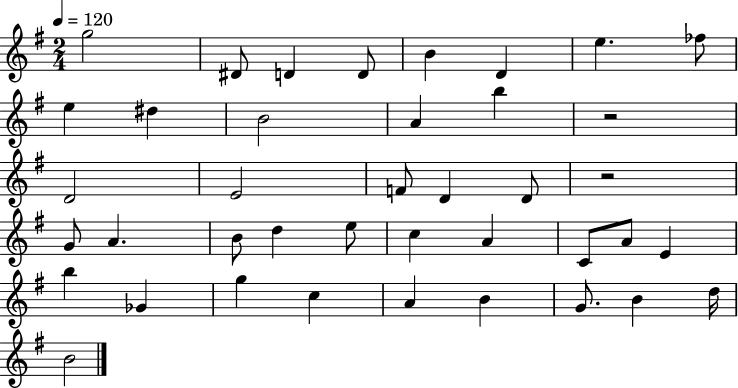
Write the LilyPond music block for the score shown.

{
  \clef treble
  \numericTimeSignature
  \time 2/4
  \key g \major
  \tempo 4 = 120
  g''2 | dis'8 d'4 d'8 | b'4 d'4 | e''4. fes''8 | \break e''4 dis''4 | b'2 | a'4 b''4 | r2 | \break d'2 | e'2 | f'8 d'4 d'8 | r2 | \break g'8 a'4. | b'8 d''4 e''8 | c''4 a'4 | c'8 a'8 e'4 | \break b''4 ges'4 | g''4 c''4 | a'4 b'4 | g'8. b'4 d''16 | \break b'2 | \bar "|."
}